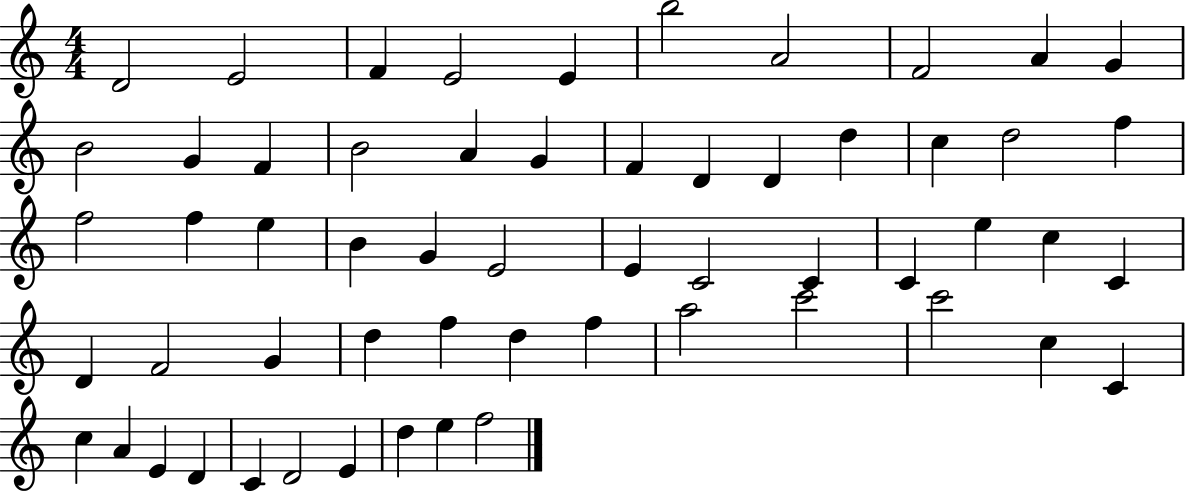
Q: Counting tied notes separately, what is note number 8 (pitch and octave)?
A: F4